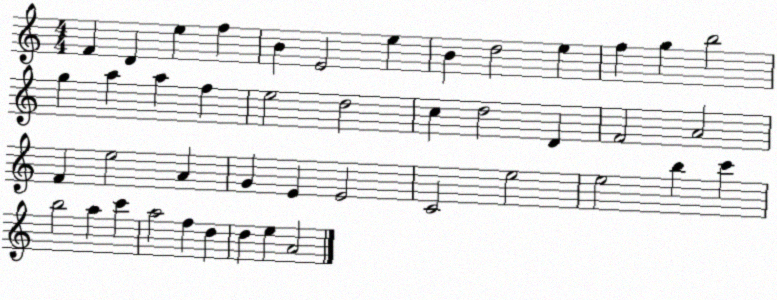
X:1
T:
M:4/4
L:1/8
K:C
F2 D2 e2 f2 | B2 E4 e2 | B2 d4 e2 | f2 g2 b4 |
g2 a2 a2 f2 | e4 d4 | c2 d4 D2 | F4 A4 |
F2 e4 A2 | G2 E2 E4 | C4 e4 | e4 b2 c'2 |
b4 a2 c'2 | a4 f2 d2 | d2 e2 A4 |]